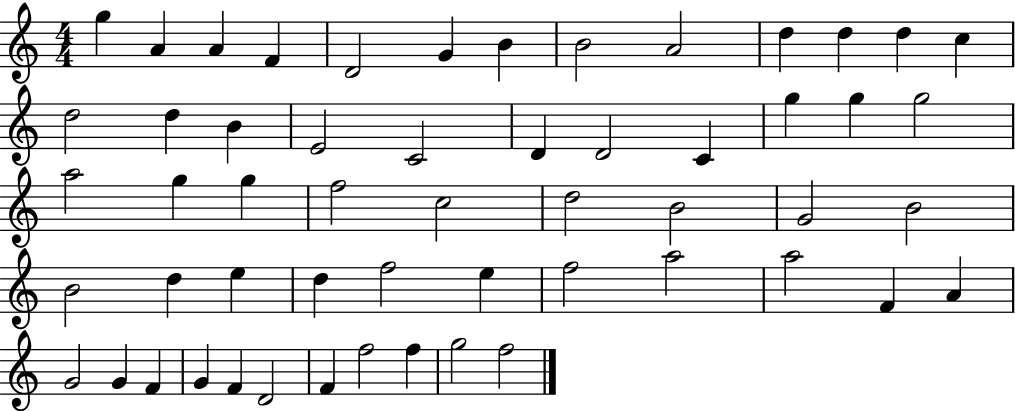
G5/q A4/q A4/q F4/q D4/h G4/q B4/q B4/h A4/h D5/q D5/q D5/q C5/q D5/h D5/q B4/q E4/h C4/h D4/q D4/h C4/q G5/q G5/q G5/h A5/h G5/q G5/q F5/h C5/h D5/h B4/h G4/h B4/h B4/h D5/q E5/q D5/q F5/h E5/q F5/h A5/h A5/h F4/q A4/q G4/h G4/q F4/q G4/q F4/q D4/h F4/q F5/h F5/q G5/h F5/h